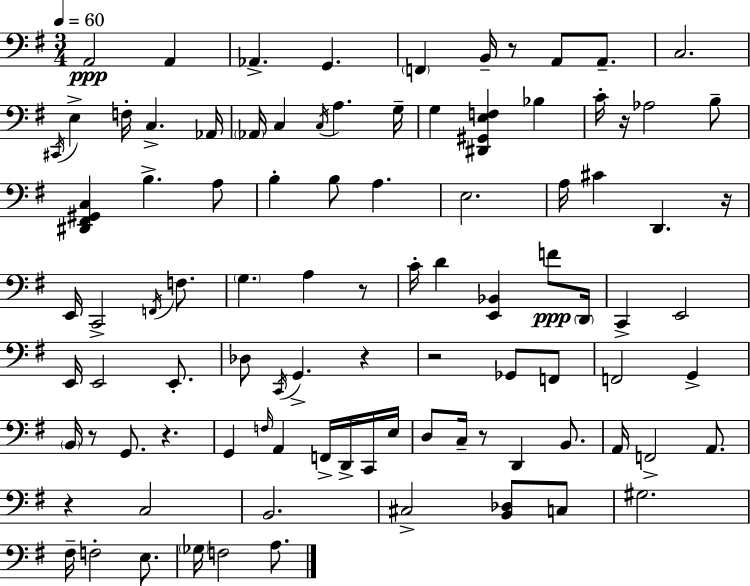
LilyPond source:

{
  \clef bass
  \numericTimeSignature
  \time 3/4
  \key e \minor
  \tempo 4 = 60
  a,2\ppp a,4 | aes,4.-> g,4. | \parenthesize f,4 b,16-- r8 a,8 a,8.-- | c2. | \break \acciaccatura { cis,16 } e4-> f16-. c4.-> aes,16 | \parenthesize aes,16 c4 \acciaccatura { c16 } a4. g16-- | g4 <dis, gis, e f>4 bes4 | c'16-. r16 aes2 b8-- | \break <dis, fis, gis, c>4 b4.-> a8 | b4-. b8 a4. | e2. | a16 cis'4 d,4. r16 | \break e,16 c,2-> \acciaccatura { f,16 } f8. | \parenthesize g4. a4 r8 | c'16-. d'4 <e, bes,>4 f'8\ppp \parenthesize d,16 | c,4-> e,2 | \break e,16 e,2 e,8.-. | des8 \acciaccatura { c,16 } g,4.-> r4 | r2 ges,8 f,8 | f,2 g,4-> | \break \parenthesize b,16 r8 g,8. r4. | g,4 \grace { f16 } a,4 f,16-> d,16-> c,16 e16 | d8 c16-- r8 d,4 b,8. | a,16 f,2-> a,8. | \break r4 c2 | b,2. | cis2-> <b, des>8 c8 | gis2. | \break fis16-- f2-. e8. | \parenthesize ges16 f2 a8. | \bar "|."
}